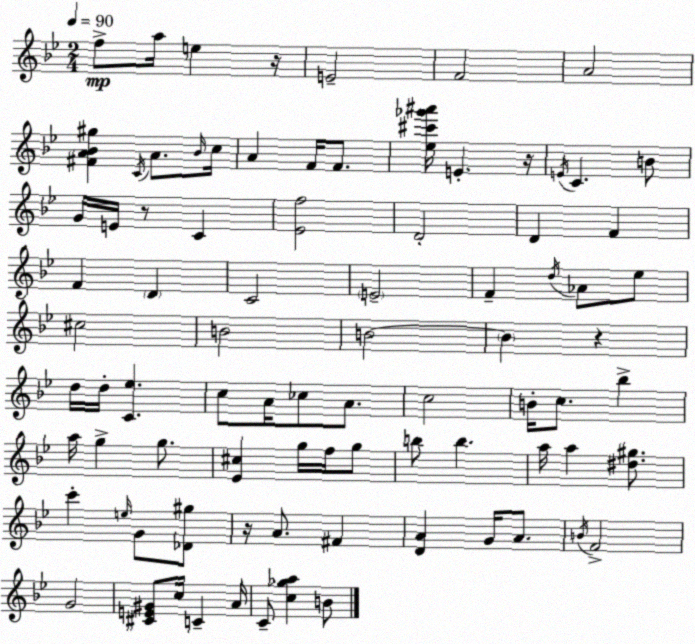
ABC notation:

X:1
T:
M:2/4
L:1/8
Q:1/4=90
K:Gm
!mp!!accent!f a/2 =e2 z/2 | !tenuto!=E4 | F4 | A4 |
[^FAB^g]2 {/C/2} A3/2 {B/2} c/2 | A2 F/2 F3/2 | [e^c'_g'^a']/2 .=E3 z/2 | {/=E/2} C3 =B |
G/2 =E/2 z C2 | [Ef]4 | .D4 | D2 F2 |
F2 D2 | C4 | !tenuto!=E4 | !tenuto!F2 {/d/2} _A e |
^c4 | =B4 | =B4- | =B2 z2 |
d/2 .d/2 [Ce]3 | c A/2 _c A3/2 | c4 | .=B/2 c3/2 !accent!_b2 |
a/2 !accent!g2 g3/2 | [E^c]2 g/2 f/2 g | =b =b3 | a/2 a2 [^d^g]3/2 |
.c'2 {=e/2} G [_D^g] | z/2 A3/2 ^F2 | [DA]2 G/2 A3/2 | {/=B/2} !accent!F4 |
G4 | [^C=E^G] =c/2 !tenuto!=C2 A/2 | !tenuto!C [c_ga]2 =B |]